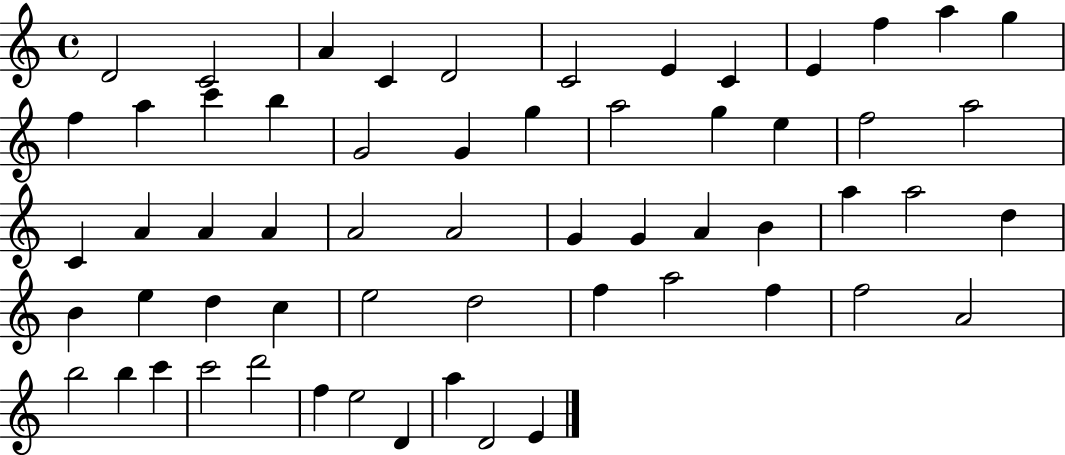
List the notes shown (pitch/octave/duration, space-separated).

D4/h C4/h A4/q C4/q D4/h C4/h E4/q C4/q E4/q F5/q A5/q G5/q F5/q A5/q C6/q B5/q G4/h G4/q G5/q A5/h G5/q E5/q F5/h A5/h C4/q A4/q A4/q A4/q A4/h A4/h G4/q G4/q A4/q B4/q A5/q A5/h D5/q B4/q E5/q D5/q C5/q E5/h D5/h F5/q A5/h F5/q F5/h A4/h B5/h B5/q C6/q C6/h D6/h F5/q E5/h D4/q A5/q D4/h E4/q